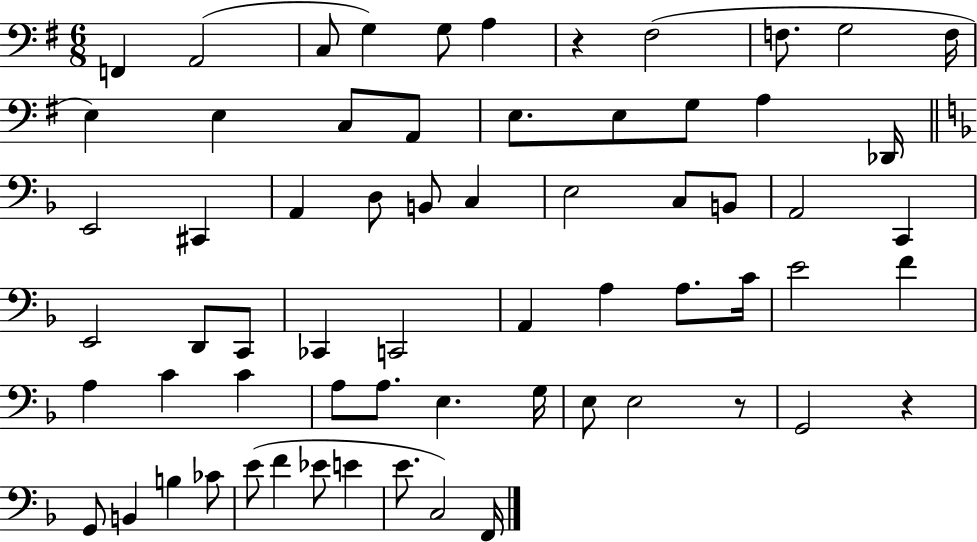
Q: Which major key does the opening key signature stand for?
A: G major